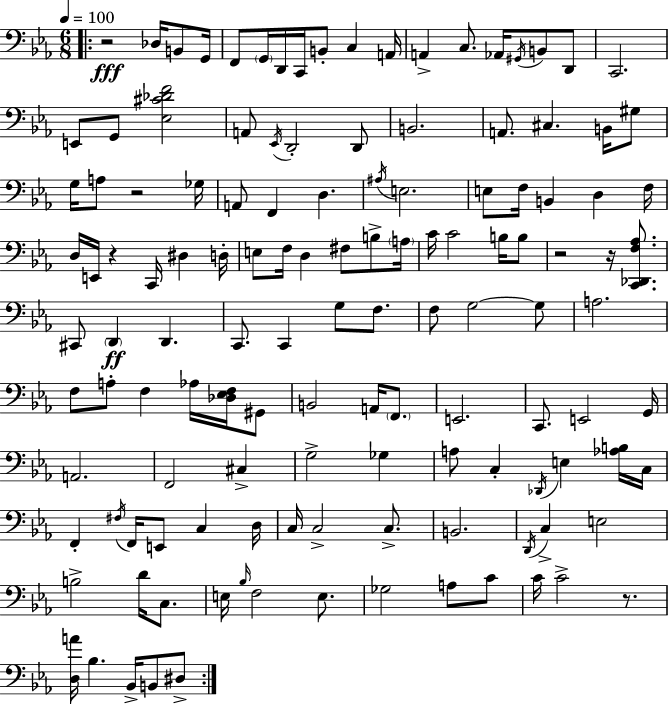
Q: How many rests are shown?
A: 6